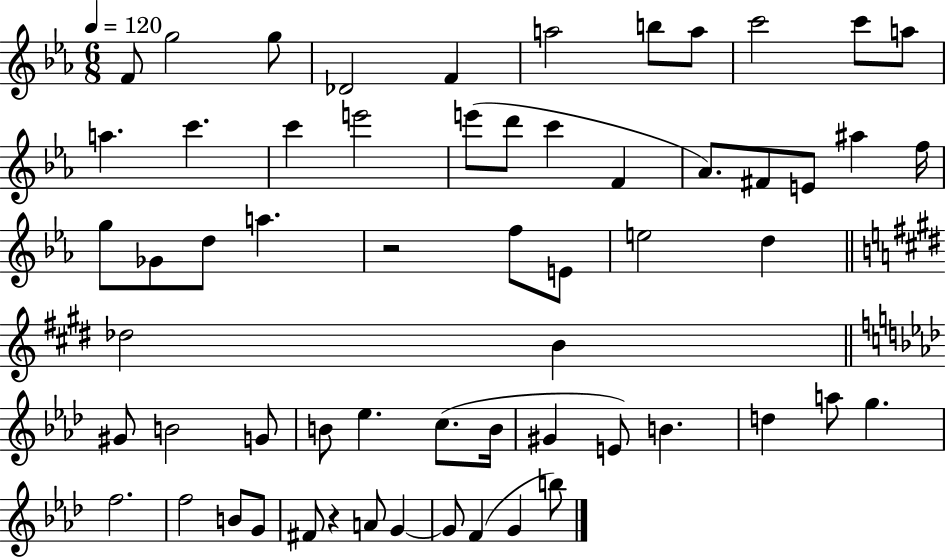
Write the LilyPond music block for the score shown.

{
  \clef treble
  \numericTimeSignature
  \time 6/8
  \key ees \major
  \tempo 4 = 120
  f'8 g''2 g''8 | des'2 f'4 | a''2 b''8 a''8 | c'''2 c'''8 a''8 | \break a''4. c'''4. | c'''4 e'''2 | e'''8( d'''8 c'''4 f'4 | aes'8.) fis'8 e'8 ais''4 f''16 | \break g''8 ges'8 d''8 a''4. | r2 f''8 e'8 | e''2 d''4 | \bar "||" \break \key e \major des''2 b'4 | \bar "||" \break \key aes \major gis'8 b'2 g'8 | b'8 ees''4. c''8.( b'16 | gis'4 e'8) b'4. | d''4 a''8 g''4. | \break f''2. | f''2 b'8 g'8 | fis'8 r4 a'8 g'4~ | g'8 f'4( g'4 b''8) | \break \bar "|."
}